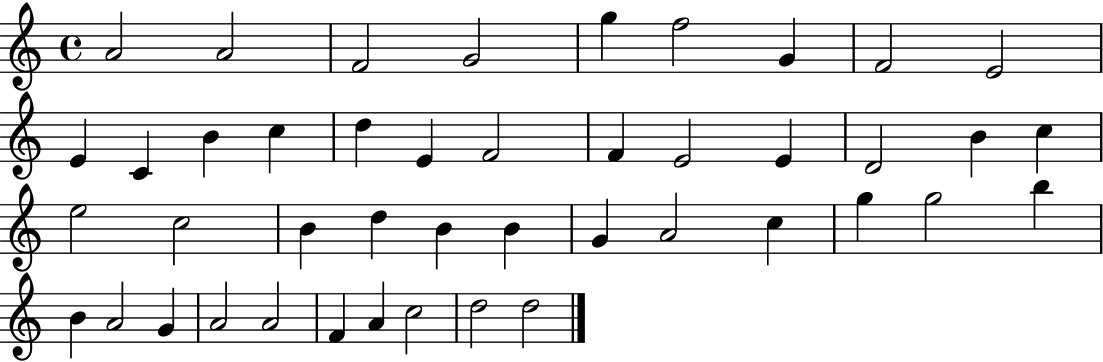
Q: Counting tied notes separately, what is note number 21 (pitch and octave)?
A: B4